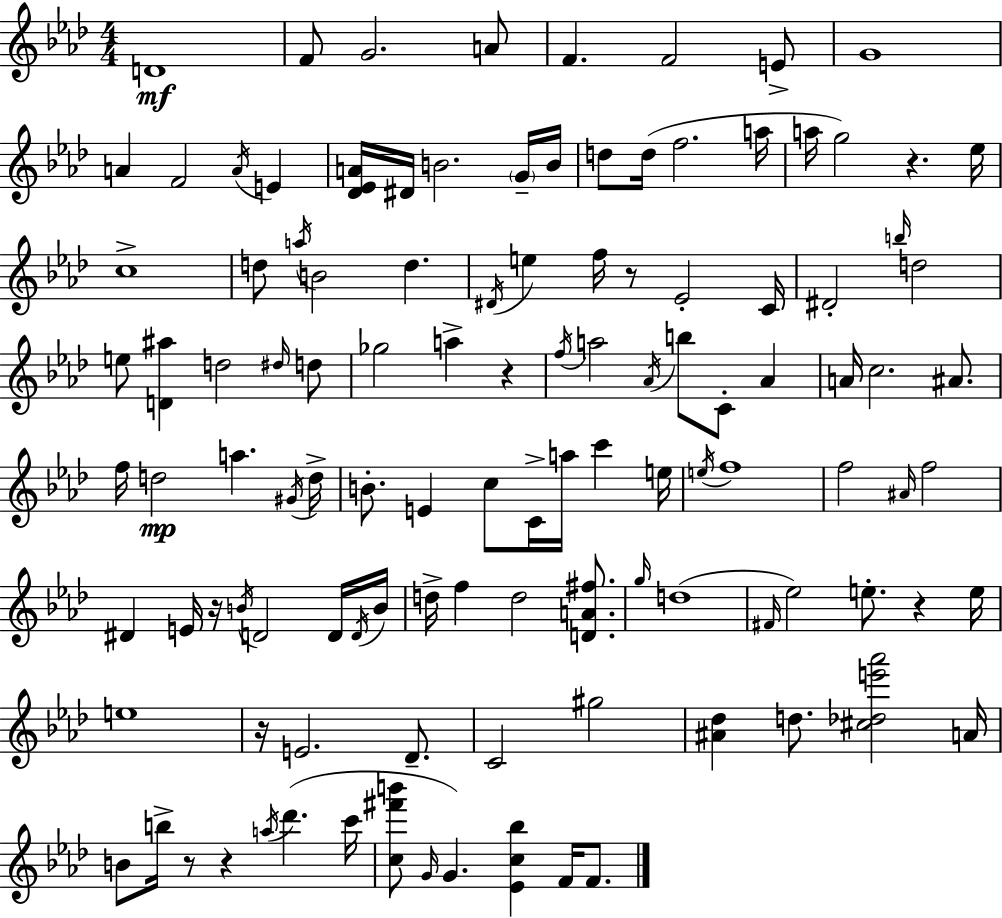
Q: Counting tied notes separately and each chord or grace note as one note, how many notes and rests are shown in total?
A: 115